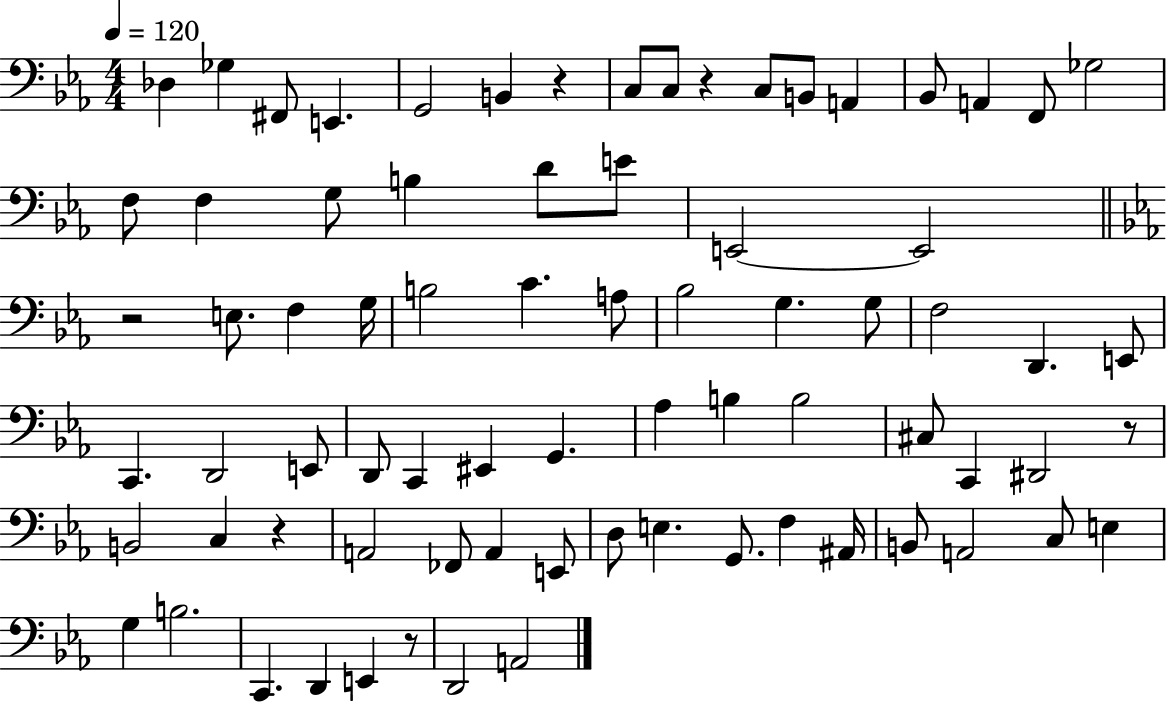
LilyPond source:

{
  \clef bass
  \numericTimeSignature
  \time 4/4
  \key ees \major
  \tempo 4 = 120
  des4 ges4 fis,8 e,4. | g,2 b,4 r4 | c8 c8 r4 c8 b,8 a,4 | bes,8 a,4 f,8 ges2 | \break f8 f4 g8 b4 d'8 e'8 | e,2~ e,2 | \bar "||" \break \key c \minor r2 e8. f4 g16 | b2 c'4. a8 | bes2 g4. g8 | f2 d,4. e,8 | \break c,4. d,2 e,8 | d,8 c,4 eis,4 g,4. | aes4 b4 b2 | cis8 c,4 dis,2 r8 | \break b,2 c4 r4 | a,2 fes,8 a,4 e,8 | d8 e4. g,8. f4 ais,16 | b,8 a,2 c8 e4 | \break g4 b2. | c,4. d,4 e,4 r8 | d,2 a,2 | \bar "|."
}